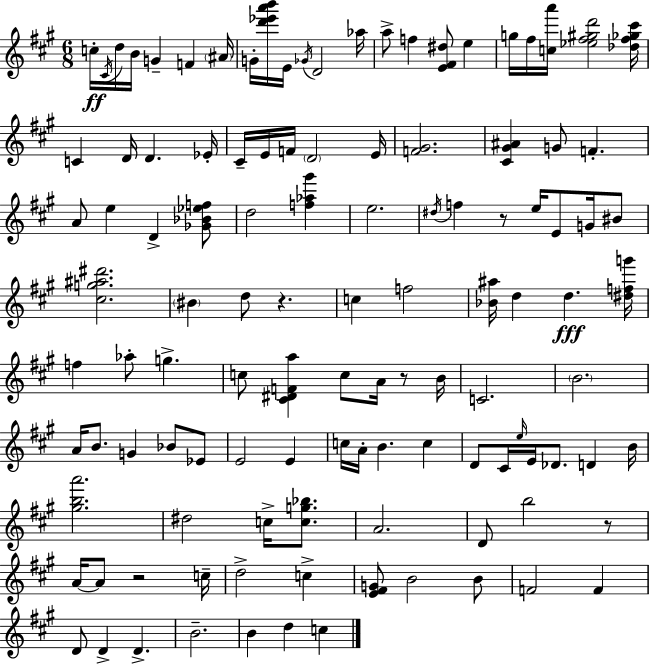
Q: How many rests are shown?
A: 5